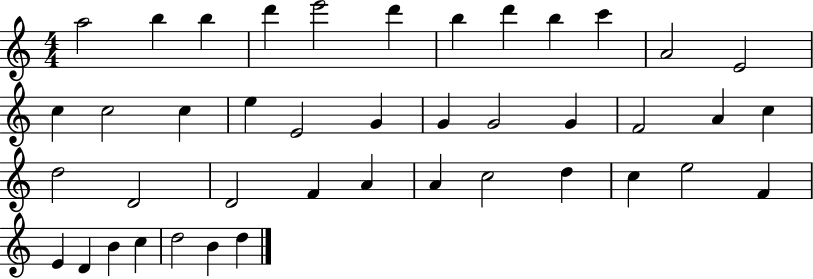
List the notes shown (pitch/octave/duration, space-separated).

A5/h B5/q B5/q D6/q E6/h D6/q B5/q D6/q B5/q C6/q A4/h E4/h C5/q C5/h C5/q E5/q E4/h G4/q G4/q G4/h G4/q F4/h A4/q C5/q D5/h D4/h D4/h F4/q A4/q A4/q C5/h D5/q C5/q E5/h F4/q E4/q D4/q B4/q C5/q D5/h B4/q D5/q